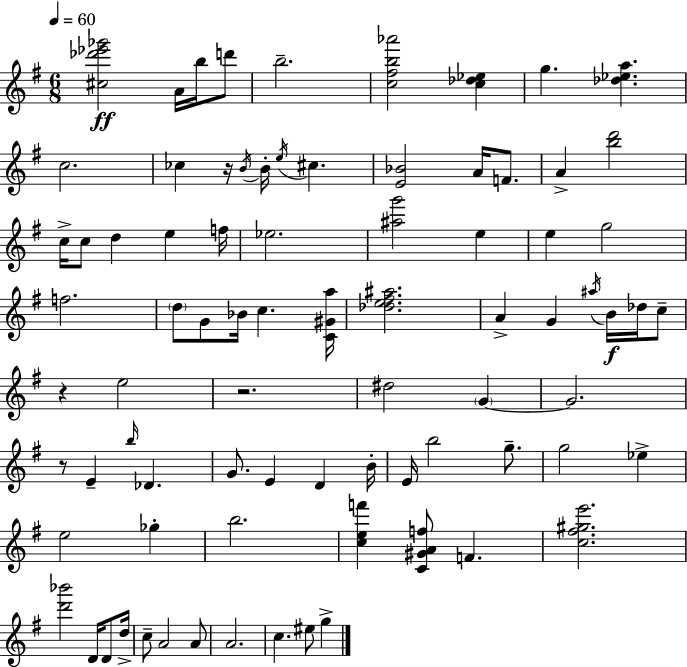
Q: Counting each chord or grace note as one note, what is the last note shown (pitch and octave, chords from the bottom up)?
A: G5